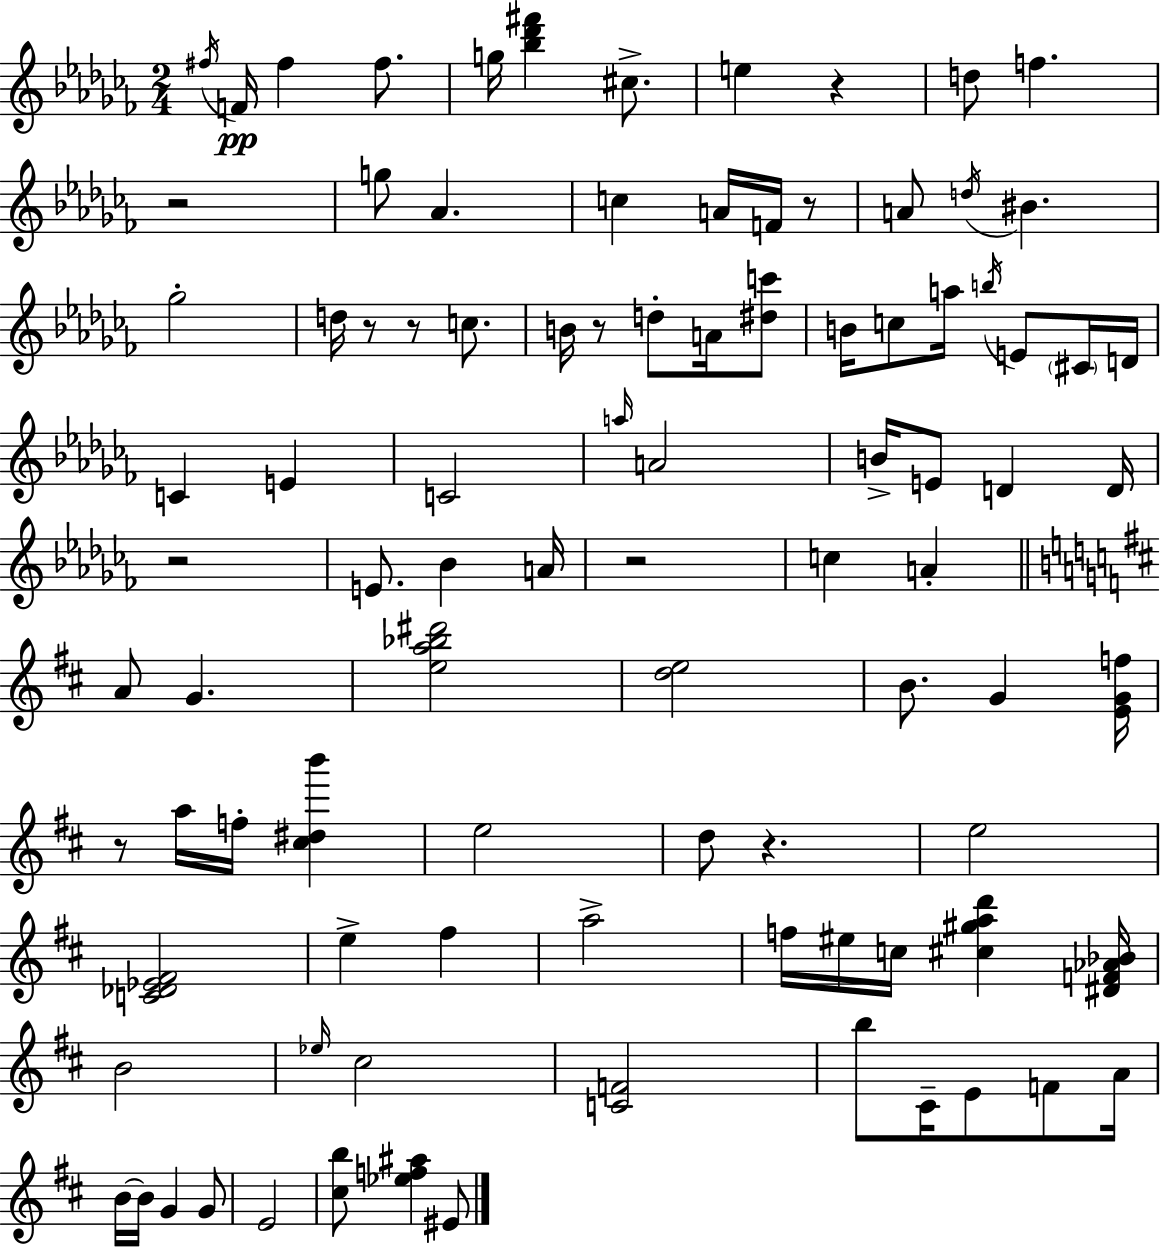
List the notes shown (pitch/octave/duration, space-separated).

{F#5/s} F4/s F#5/q F#5/e. G5/s [Bb5,Db6,F#6]/q C#5/e. E5/q R/q D5/e F5/q. R/h G5/e Ab4/q. C5/q A4/s F4/s R/e A4/e {D5/s} B#4/q. Gb5/h D5/s R/e R/e C5/e. B4/s R/e D5/e A4/s [D#5,C6]/e B4/s C5/e A5/s {B5/s} E4/e C#4/s D4/s C4/q E4/q C4/h {A5/s} A4/h B4/s E4/e D4/q D4/s R/h E4/e. Bb4/q A4/s R/h C5/q A4/q A4/e G4/q. [E5,A5,Bb5,D#6]/h [D5,E5]/h B4/e. G4/q [E4,G4,F5]/s R/e A5/s F5/s [C#5,D#5,B6]/q E5/h D5/e R/q. E5/h [C4,Db4,Eb4,F#4]/h E5/q F#5/q A5/h F5/s E#5/s C5/s [C#5,G#5,A5,D6]/q [D#4,F4,Ab4,Bb4]/s B4/h {Eb5/s} C#5/h [C4,F4]/h B5/e C#4/s E4/e F4/e A4/s B4/s B4/s G4/q G4/e E4/h [C#5,B5]/e [Eb5,F5,A#5]/q E#4/e